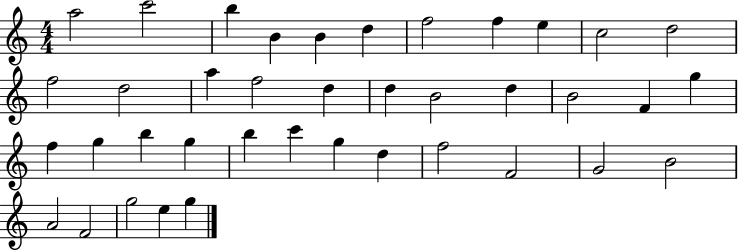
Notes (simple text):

A5/h C6/h B5/q B4/q B4/q D5/q F5/h F5/q E5/q C5/h D5/h F5/h D5/h A5/q F5/h D5/q D5/q B4/h D5/q B4/h F4/q G5/q F5/q G5/q B5/q G5/q B5/q C6/q G5/q D5/q F5/h F4/h G4/h B4/h A4/h F4/h G5/h E5/q G5/q